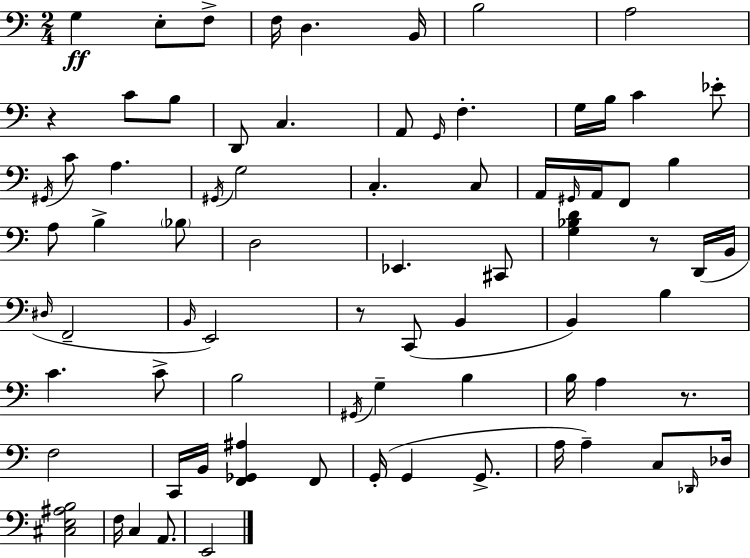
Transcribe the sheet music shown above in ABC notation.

X:1
T:
M:2/4
L:1/8
K:Am clef=bass
!ff!G,2 .E, !accent!F, | F,/2 D,3 B,,/2 | B,4 | A,4 |
z2 C B, | D,, C,3 | A,, {G,,/2} .F,3 | G,/2 B,/2 C2 ._E |
{/^G,,/2} C A,3 | {/^G,,/2} =G,4 | .C,3 C, | A,,/2 {^G,,/2} A,,/2 F,, B,2 |
A, !accent!B,2 _B, | D,4 | _E,,3 ^C,, | [G,_B,D]2 z (D,,/2 =B,,/2 |
{^D,/2} !tenuto!F,,4 | {B,,/2} E,,4) | z (C,, B,,2 | B,,2) B,2 |
C3 !accent!C | B,4 | {/^G,,/2} !tenuto!=G,2 B,2 | B,/2 A,2 z3/2 |
F,4 | C,,/2 B,,/2 [F,,_G,,^A,]2 F,, | (.G,,/2 G,,2 !accent!G,,3/2 | A,/2 !tenuto!A,2) C, {_D,,/2} _D,/2 |
[^C,E,^A,B,]4 | F,/2 C,2 A,,3/2 | E,,4 |]